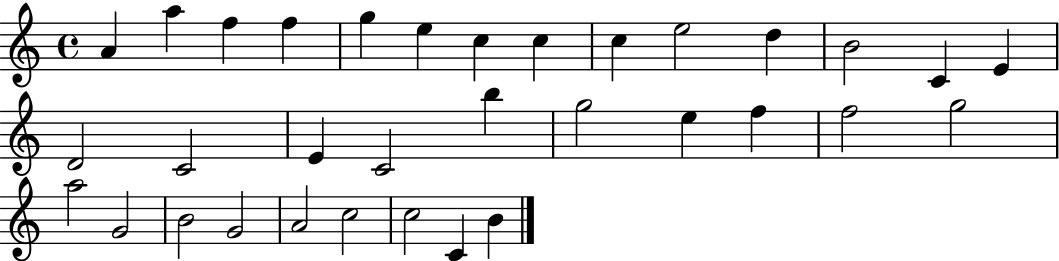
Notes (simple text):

A4/q A5/q F5/q F5/q G5/q E5/q C5/q C5/q C5/q E5/h D5/q B4/h C4/q E4/q D4/h C4/h E4/q C4/h B5/q G5/h E5/q F5/q F5/h G5/h A5/h G4/h B4/h G4/h A4/h C5/h C5/h C4/q B4/q